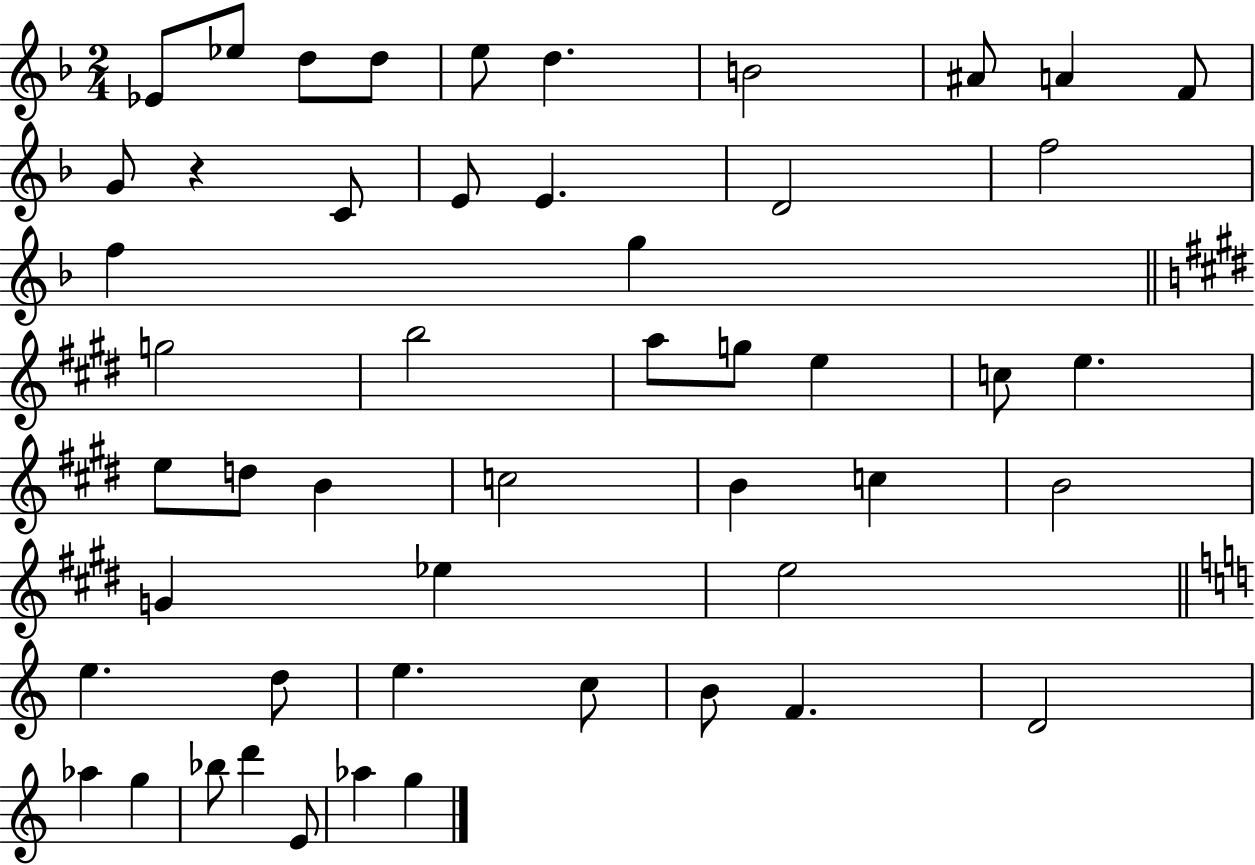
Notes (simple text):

Eb4/e Eb5/e D5/e D5/e E5/e D5/q. B4/h A#4/e A4/q F4/e G4/e R/q C4/e E4/e E4/q. D4/h F5/h F5/q G5/q G5/h B5/h A5/e G5/e E5/q C5/e E5/q. E5/e D5/e B4/q C5/h B4/q C5/q B4/h G4/q Eb5/q E5/h E5/q. D5/e E5/q. C5/e B4/e F4/q. D4/h Ab5/q G5/q Bb5/e D6/q E4/e Ab5/q G5/q